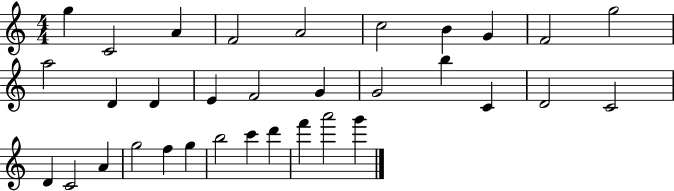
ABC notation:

X:1
T:
M:4/4
L:1/8
K:C
g2 C4 A2 | F4 A4 | c4 B2 G2 | F4 g4 |
a4 D2 D2 | E2 F4 G2 | G4 b2 C2 | D4 C4 |
D2 C4 A2 | g4 f2 g2 | b4 c'2 d'2 | f'2 a'4 g'2 |]